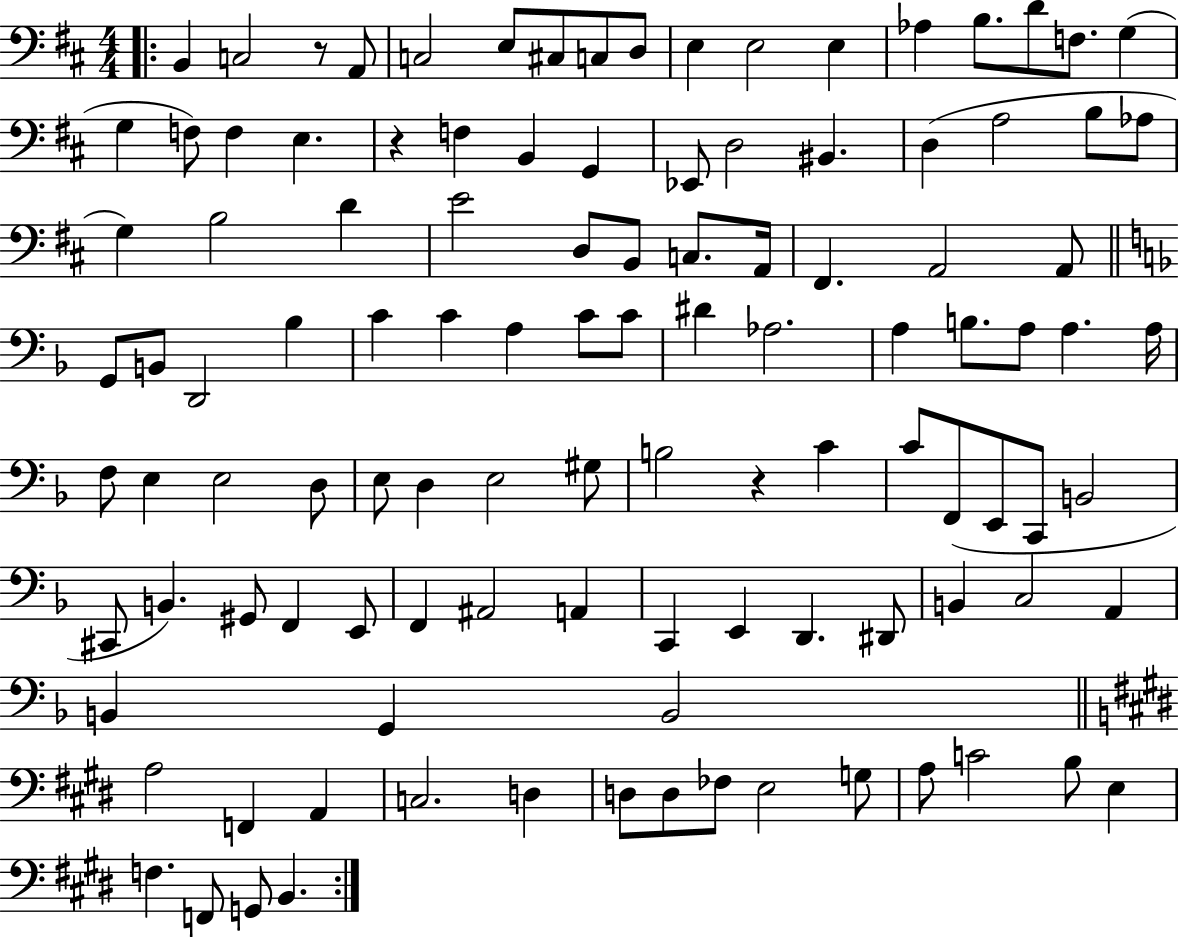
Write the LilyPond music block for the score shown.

{
  \clef bass
  \numericTimeSignature
  \time 4/4
  \key d \major
  \repeat volta 2 { \bar ".|:" b,4 c2 r8 a,8 | c2 e8 cis8 c8 d8 | e4 e2 e4 | aes4 b8. d'8 f8. g4( | \break g4 f8) f4 e4. | r4 f4 b,4 g,4 | ees,8 d2 bis,4. | d4( a2 b8 aes8 | \break g4) b2 d'4 | e'2 d8 b,8 c8. a,16 | fis,4. a,2 a,8 | \bar "||" \break \key f \major g,8 b,8 d,2 bes4 | c'4 c'4 a4 c'8 c'8 | dis'4 aes2. | a4 b8. a8 a4. a16 | \break f8 e4 e2 d8 | e8 d4 e2 gis8 | b2 r4 c'4 | c'8 f,8( e,8 c,8 b,2 | \break cis,8 b,4.) gis,8 f,4 e,8 | f,4 ais,2 a,4 | c,4 e,4 d,4. dis,8 | b,4 c2 a,4 | \break b,4 g,4 b,2 | \bar "||" \break \key e \major a2 f,4 a,4 | c2. d4 | d8 d8 fes8 e2 g8 | a8 c'2 b8 e4 | \break f4. f,8 g,8 b,4. | }
}